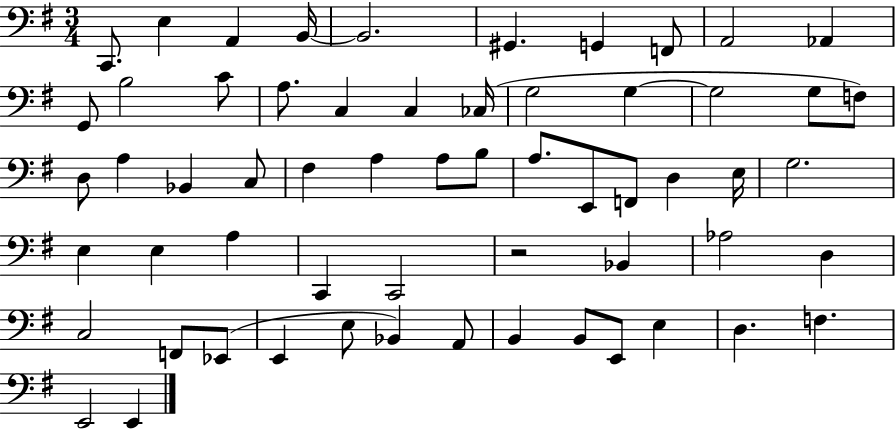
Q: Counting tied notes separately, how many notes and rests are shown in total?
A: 60